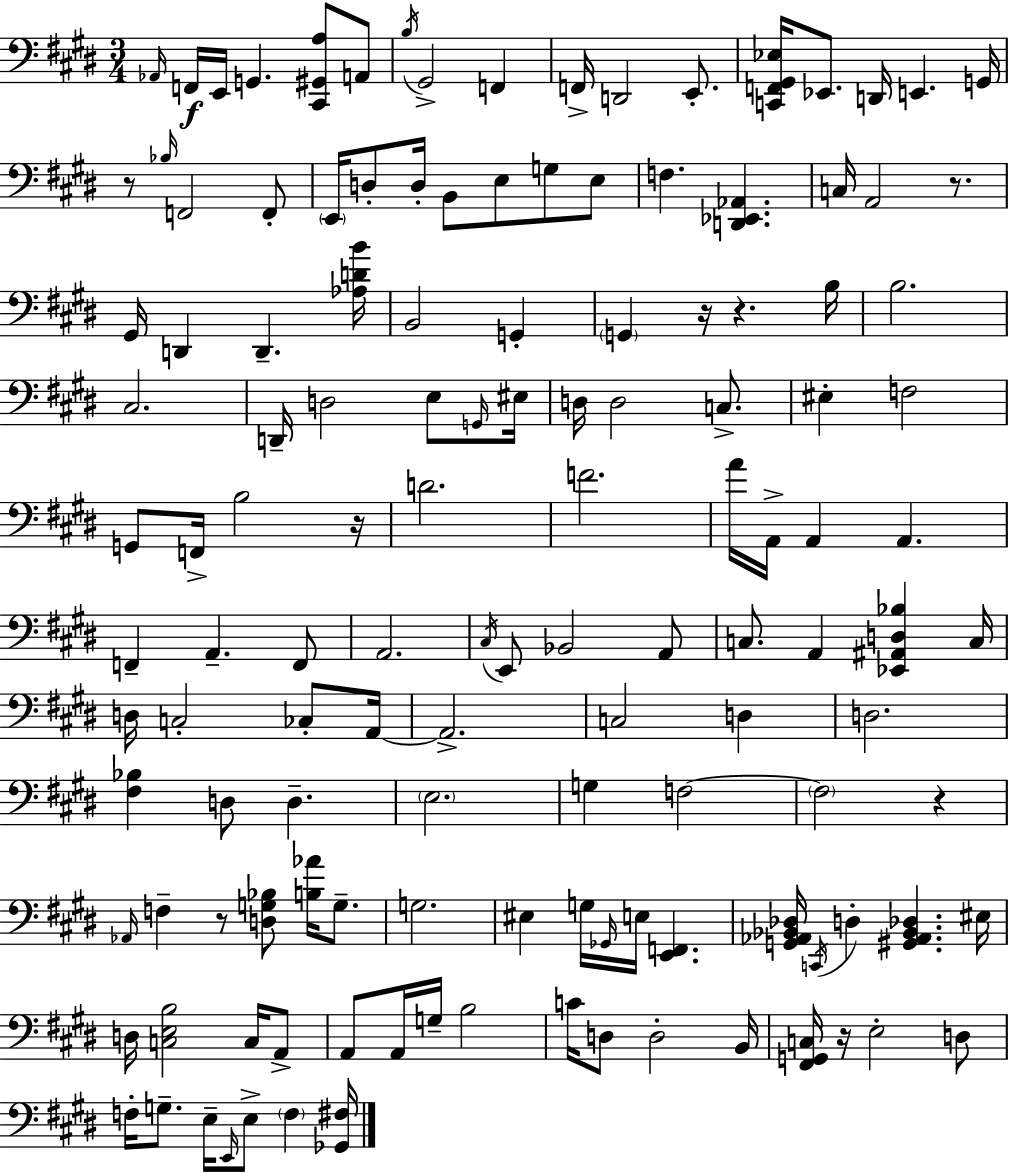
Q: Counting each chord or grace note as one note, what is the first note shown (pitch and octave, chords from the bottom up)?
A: Ab2